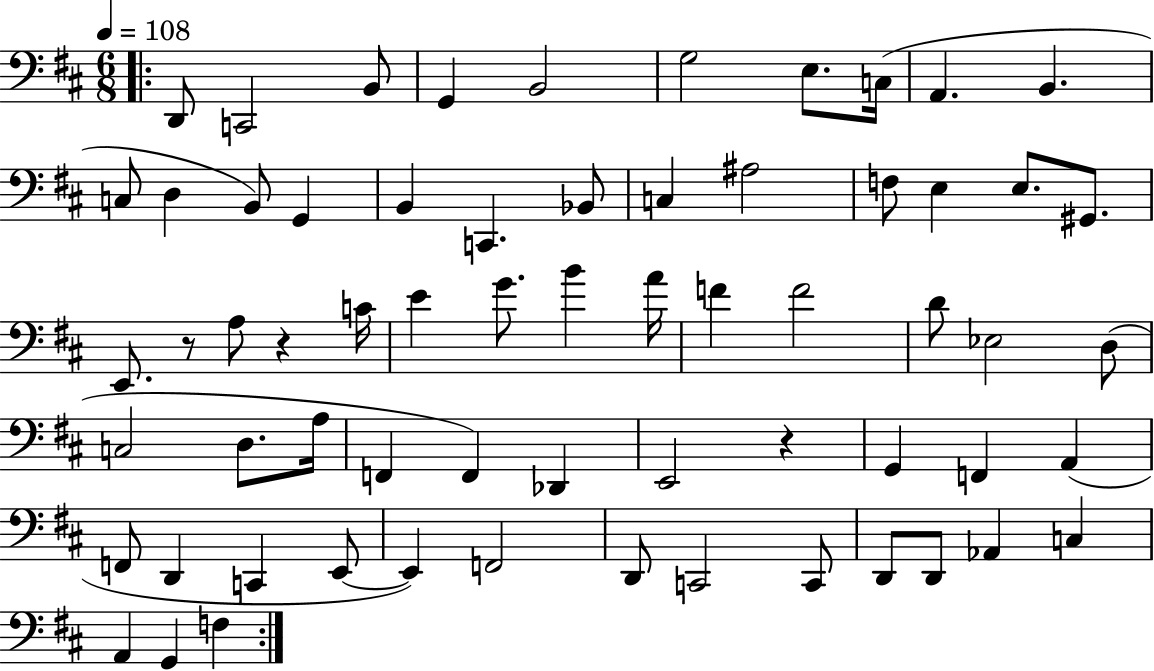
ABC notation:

X:1
T:
M:6/8
L:1/8
Q:1/4=108
K:D clef=bass
|: D,, =C,,4 B,, | G,,2 B,,4 | G,4 E,3/2 (=C,/2 | A,,3 B,,3 |
=C, D,2 B,,) G,,2 | B,,2 =C,,3 _B,, | =C,2 ^A,4 | =F, E,2 E,3/2 ^G,,3/2 |
E,,3/2 z A, z2 =C/2 | E2 G3/2 B2 A/2 | =F2 =F4 | D _E,4 (D, |
=C,4 D,3/2 A,/2 | =F,,2 =F,,2) _D,,2 | E,,4 z2 | G,,2 =F,,2 (A,,2 |
=F,, D,,2 =C,,2 E,,- | E,,2) =F,,4 | D,, =C,,4 =C,, | D,, D,, _A,,2 =C,2 |
A,,2 G,,2 =F,2 :|